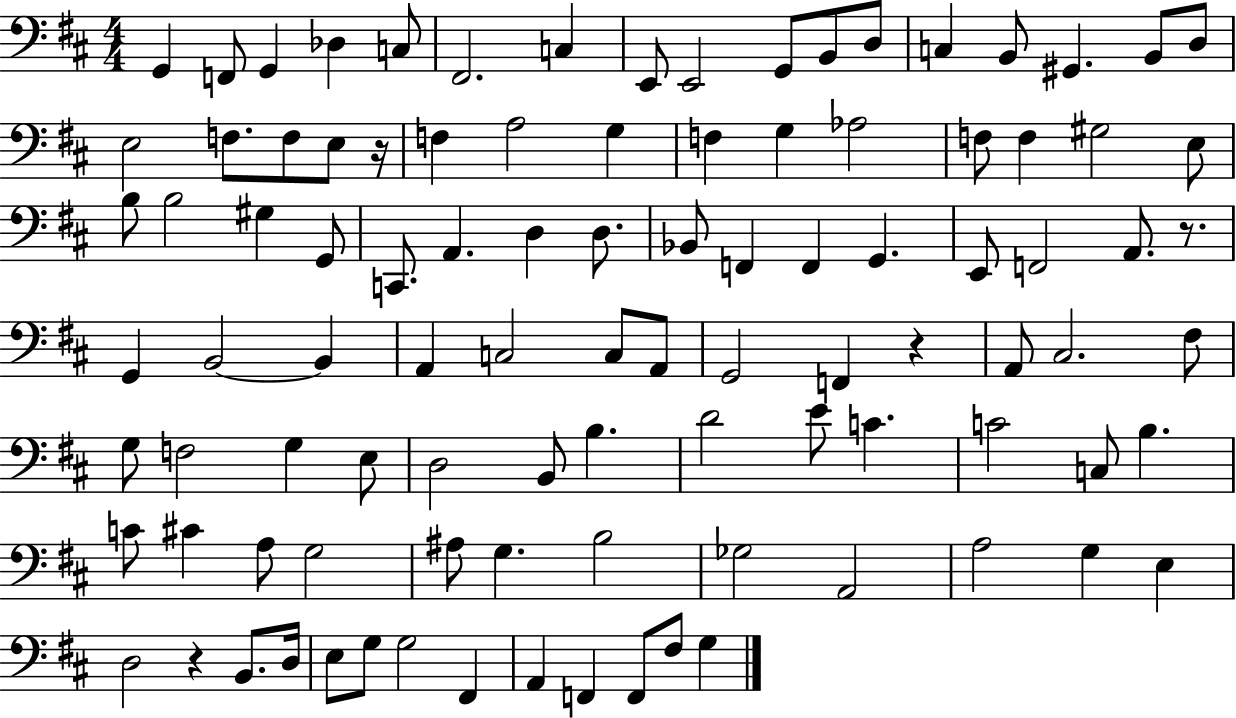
G2/q F2/e G2/q Db3/q C3/e F#2/h. C3/q E2/e E2/h G2/e B2/e D3/e C3/q B2/e G#2/q. B2/e D3/e E3/h F3/e. F3/e E3/e R/s F3/q A3/h G3/q F3/q G3/q Ab3/h F3/e F3/q G#3/h E3/e B3/e B3/h G#3/q G2/e C2/e. A2/q. D3/q D3/e. Bb2/e F2/q F2/q G2/q. E2/e F2/h A2/e. R/e. G2/q B2/h B2/q A2/q C3/h C3/e A2/e G2/h F2/q R/q A2/e C#3/h. F#3/e G3/e F3/h G3/q E3/e D3/h B2/e B3/q. D4/h E4/e C4/q. C4/h C3/e B3/q. C4/e C#4/q A3/e G3/h A#3/e G3/q. B3/h Gb3/h A2/h A3/h G3/q E3/q D3/h R/q B2/e. D3/s E3/e G3/e G3/h F#2/q A2/q F2/q F2/e F#3/e G3/q